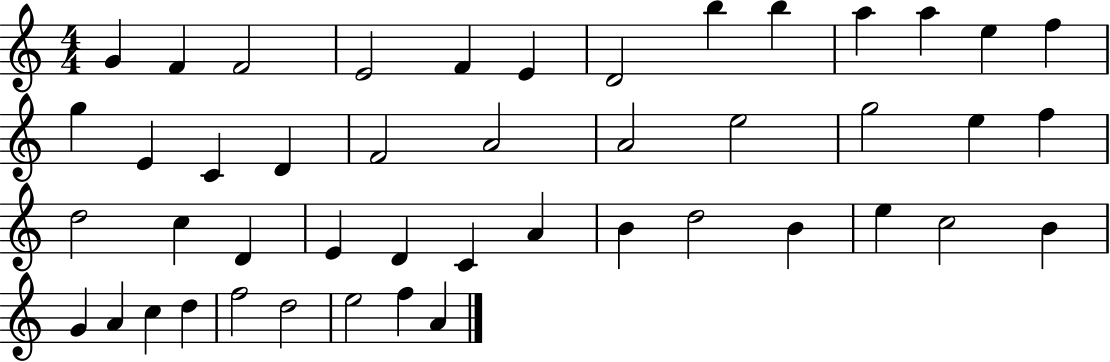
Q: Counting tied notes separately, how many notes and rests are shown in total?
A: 46